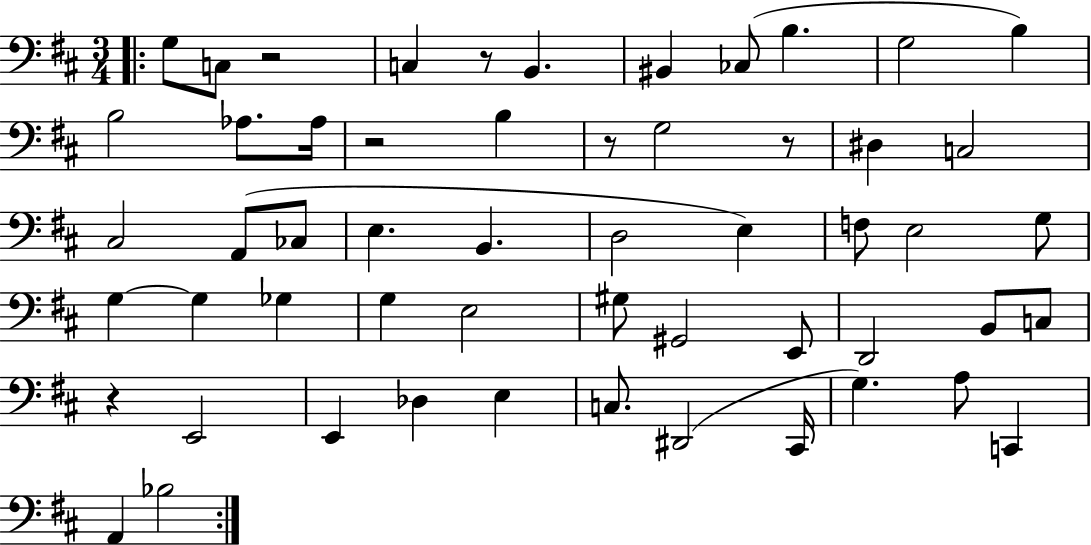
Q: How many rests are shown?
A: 6